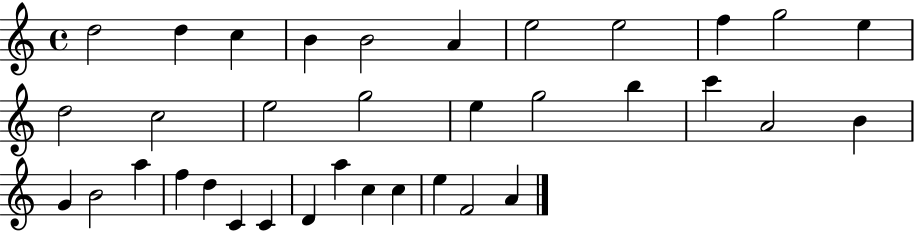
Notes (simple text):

D5/h D5/q C5/q B4/q B4/h A4/q E5/h E5/h F5/q G5/h E5/q D5/h C5/h E5/h G5/h E5/q G5/h B5/q C6/q A4/h B4/q G4/q B4/h A5/q F5/q D5/q C4/q C4/q D4/q A5/q C5/q C5/q E5/q F4/h A4/q